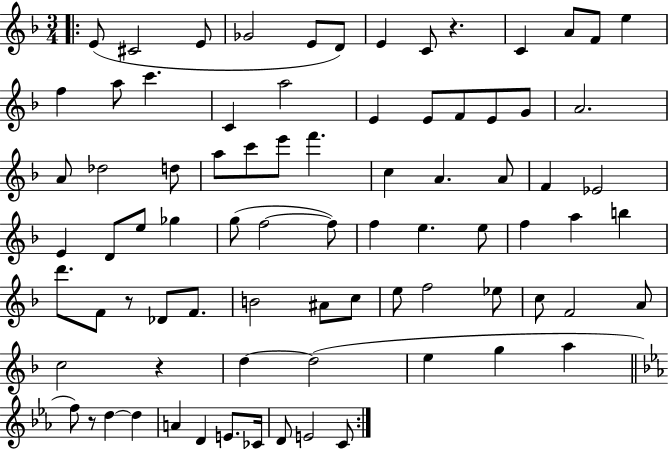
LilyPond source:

{
  \clef treble
  \numericTimeSignature
  \time 3/4
  \key f \major
  \repeat volta 2 { \bar ".|:" e'8( cis'2 e'8 | ges'2 e'8 d'8) | e'4 c'8 r4. | c'4 a'8 f'8 e''4 | \break f''4 a''8 c'''4. | c'4 a''2 | e'4 e'8 f'8 e'8 g'8 | a'2. | \break a'8 des''2 d''8 | a''8 c'''8 e'''8 f'''4. | c''4 a'4. a'8 | f'4 ees'2 | \break e'4 d'8 e''8 ges''4 | g''8( f''2~ f''8) | f''4 e''4. e''8 | f''4 a''4 b''4 | \break d'''8. f'8 r8 des'8 f'8. | b'2 ais'8 c''8 | e''8 f''2 ees''8 | c''8 f'2 a'8 | \break c''2 r4 | d''4~ d''2( | e''4 g''4 a''4 | \bar "||" \break \key ees \major f''8) r8 d''4~ d''4 | a'4 d'4 e'8. ces'16 | d'8 e'2 c'8 | }
}